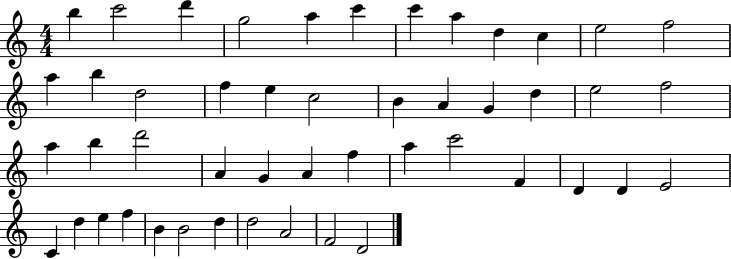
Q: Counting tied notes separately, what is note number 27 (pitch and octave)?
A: D6